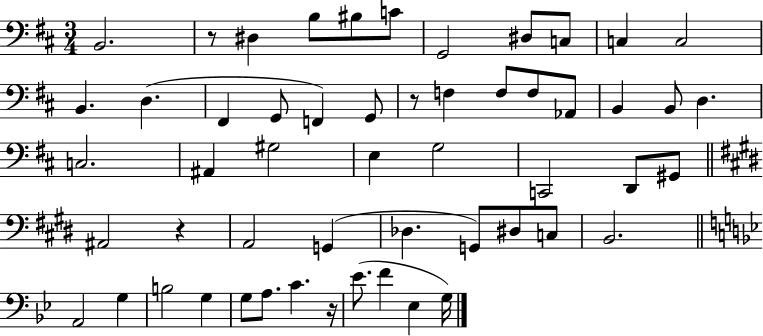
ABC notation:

X:1
T:
M:3/4
L:1/8
K:D clef=bass
B,,6 | z ^D,2 B, ^B, =C | G,,4 ^D, =C, | =C,2 =C,4 |
B,,3 (D,3 | F,,2 G,, =F,,2) G,, | z =F,2 =F, =F, _A,, | B,,2 B,, D,3 |
=C,6 | ^A,,2 ^G,4 | E,2 G,4 | =C,,4 D,, ^G,, ||
K:E clef=bass
^A,,4 z2 | A,,4 (=G,,2 | _D,3 =G,,) ^D, =C, | B,,6 ||
K:Gm clef=bass
A,,4 G,2 | =B,4 G,2 | G, A,3/2 C3 z/2 | (E3/2 F2 E,2 G,/2) |]